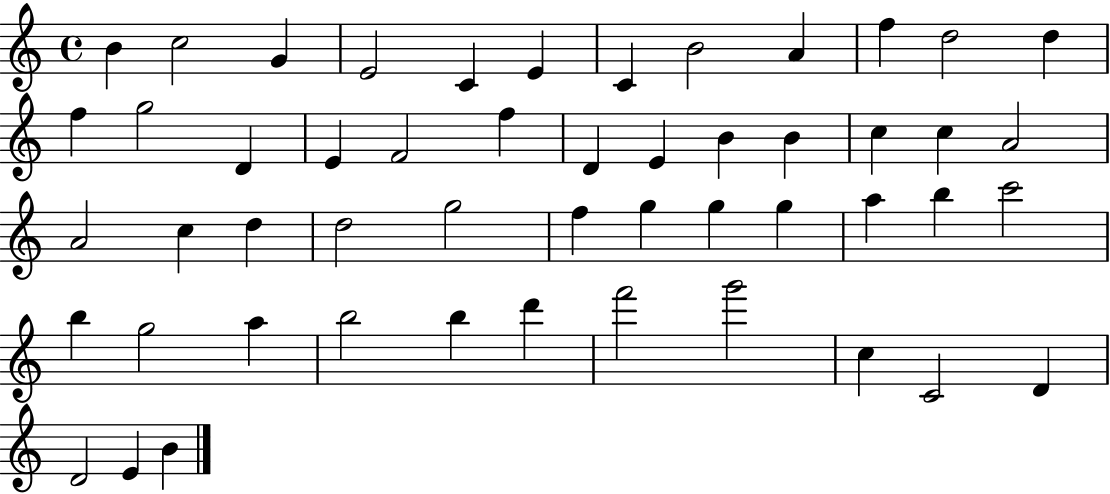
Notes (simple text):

B4/q C5/h G4/q E4/h C4/q E4/q C4/q B4/h A4/q F5/q D5/h D5/q F5/q G5/h D4/q E4/q F4/h F5/q D4/q E4/q B4/q B4/q C5/q C5/q A4/h A4/h C5/q D5/q D5/h G5/h F5/q G5/q G5/q G5/q A5/q B5/q C6/h B5/q G5/h A5/q B5/h B5/q D6/q F6/h G6/h C5/q C4/h D4/q D4/h E4/q B4/q